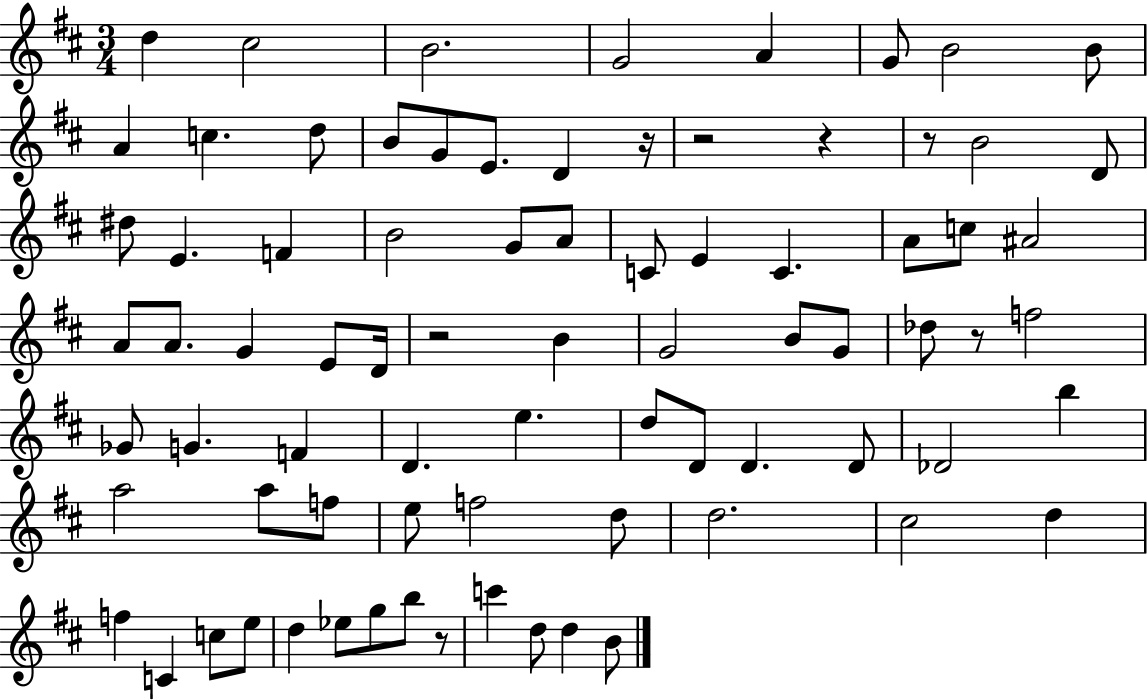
{
  \clef treble
  \numericTimeSignature
  \time 3/4
  \key d \major
  d''4 cis''2 | b'2. | g'2 a'4 | g'8 b'2 b'8 | \break a'4 c''4. d''8 | b'8 g'8 e'8. d'4 r16 | r2 r4 | r8 b'2 d'8 | \break dis''8 e'4. f'4 | b'2 g'8 a'8 | c'8 e'4 c'4. | a'8 c''8 ais'2 | \break a'8 a'8. g'4 e'8 d'16 | r2 b'4 | g'2 b'8 g'8 | des''8 r8 f''2 | \break ges'8 g'4. f'4 | d'4. e''4. | d''8 d'8 d'4. d'8 | des'2 b''4 | \break a''2 a''8 f''8 | e''8 f''2 d''8 | d''2. | cis''2 d''4 | \break f''4 c'4 c''8 e''8 | d''4 ees''8 g''8 b''8 r8 | c'''4 d''8 d''4 b'8 | \bar "|."
}